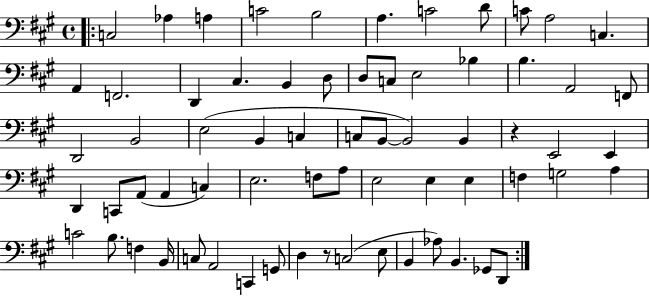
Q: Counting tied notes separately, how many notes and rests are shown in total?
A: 67